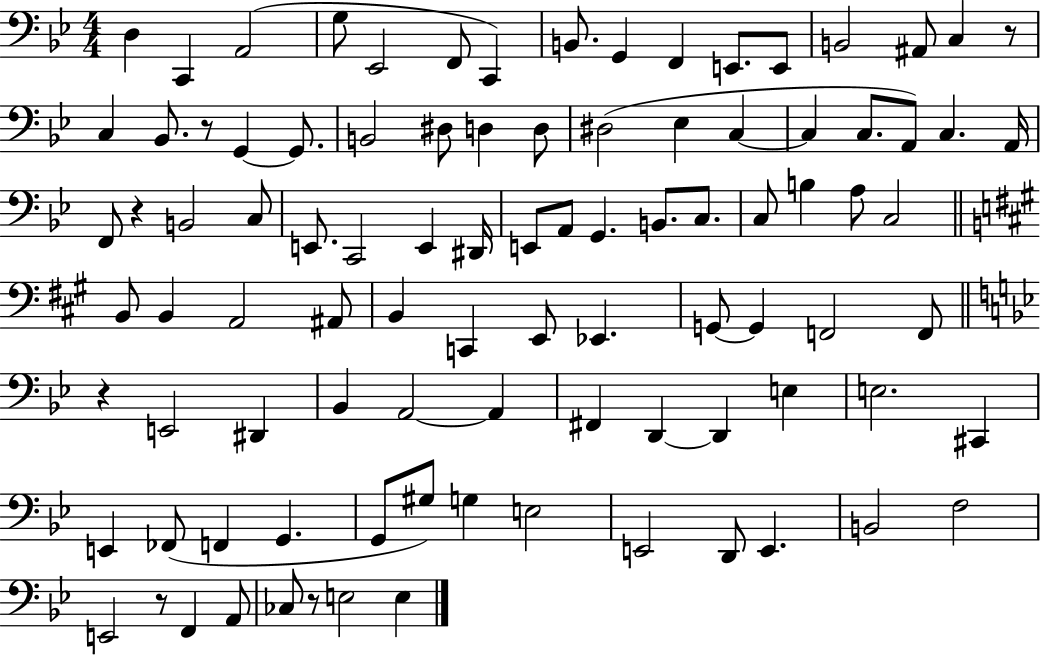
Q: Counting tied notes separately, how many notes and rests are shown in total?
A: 95